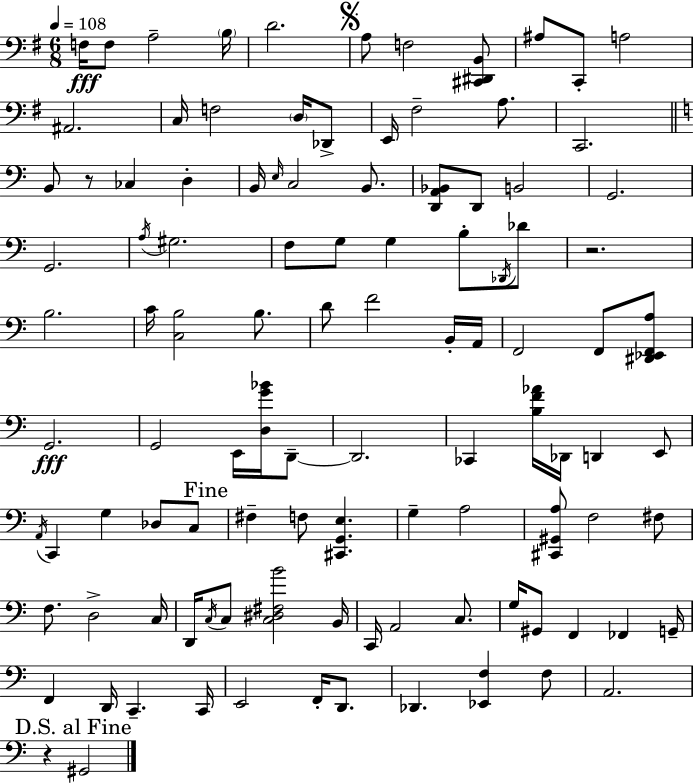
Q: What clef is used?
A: bass